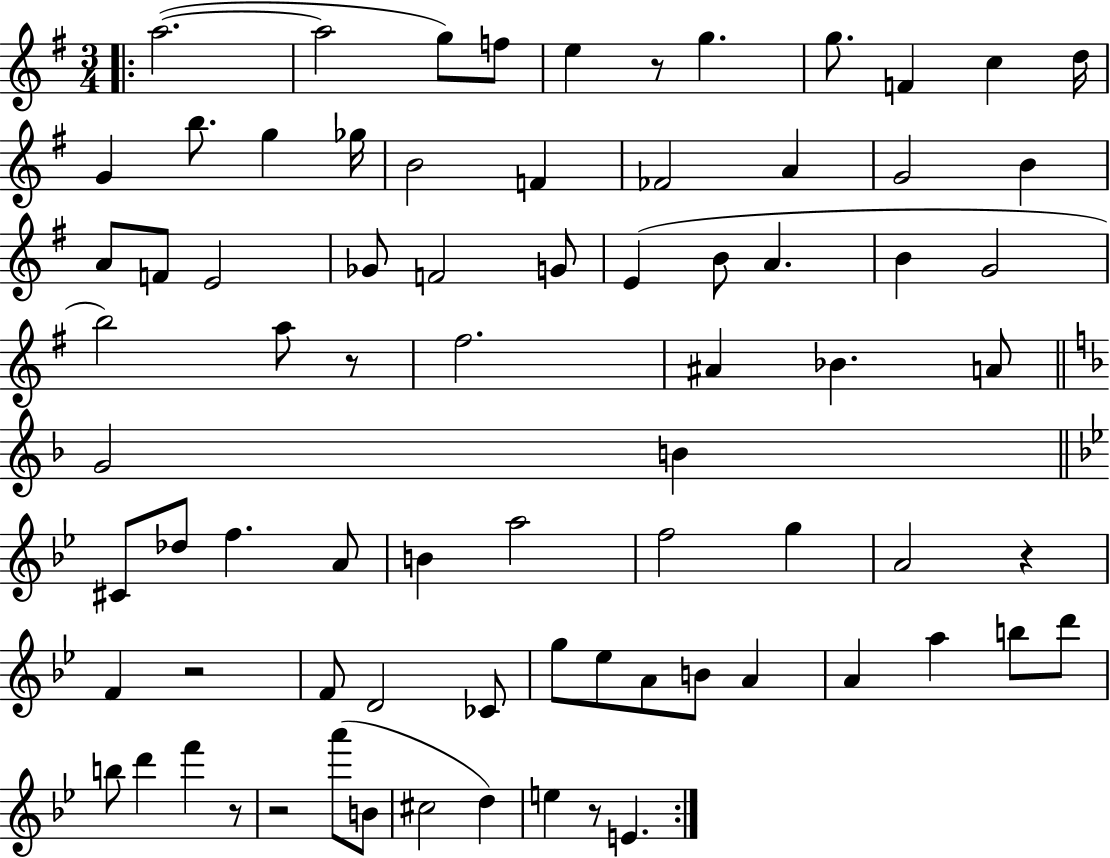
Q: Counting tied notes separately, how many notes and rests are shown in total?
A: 77